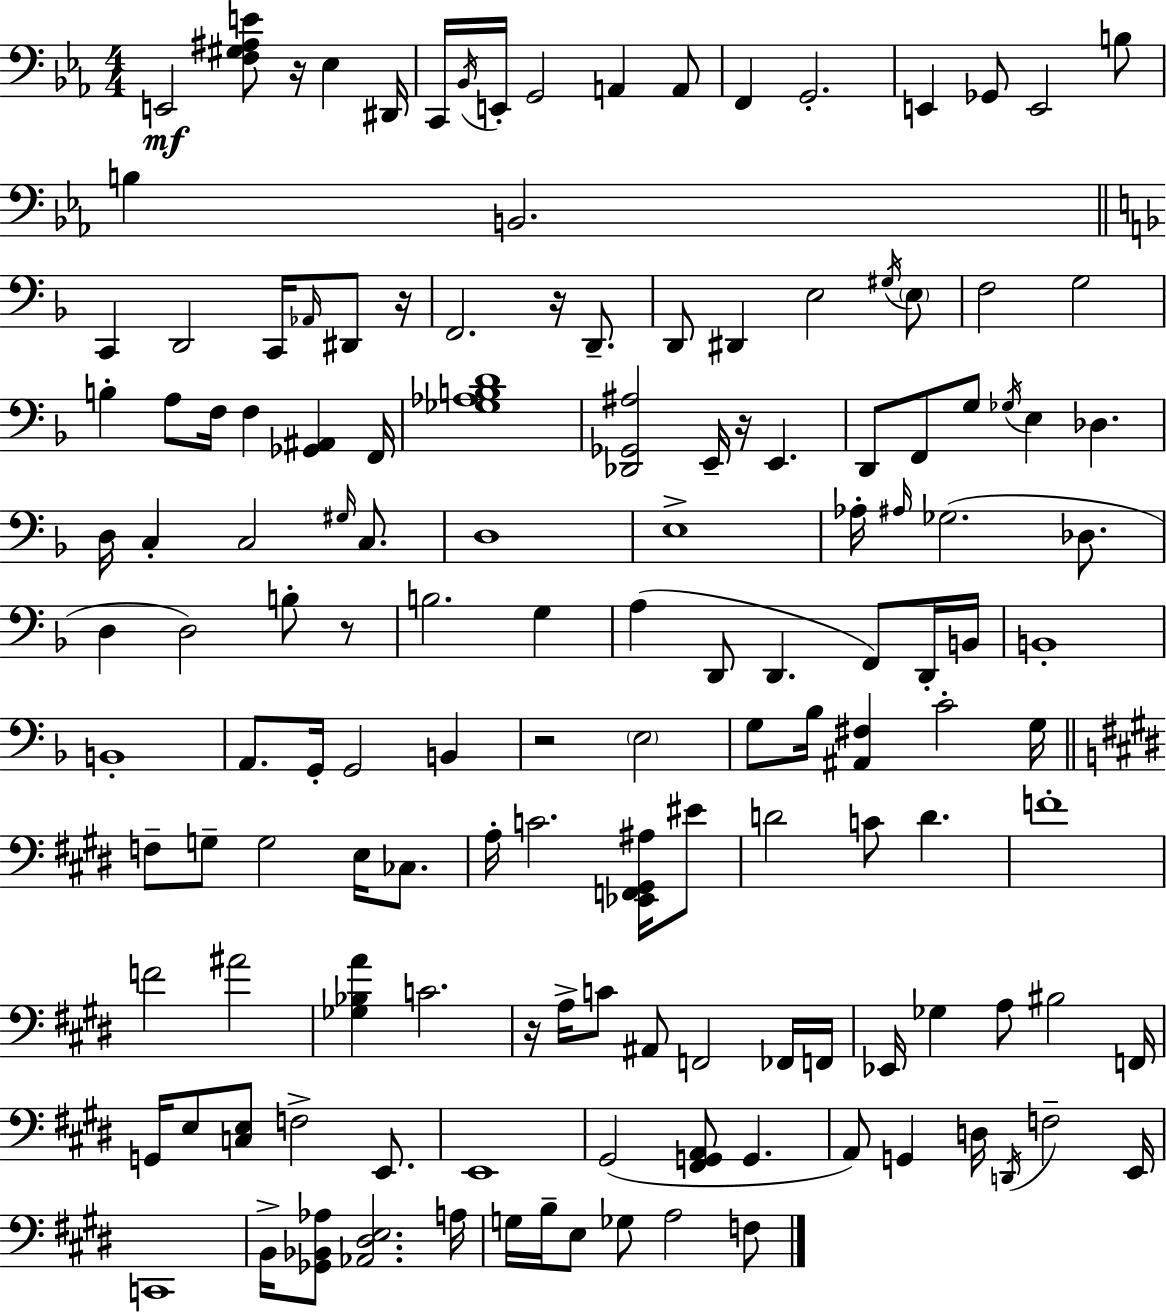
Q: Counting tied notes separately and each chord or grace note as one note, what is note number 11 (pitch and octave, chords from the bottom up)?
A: F2